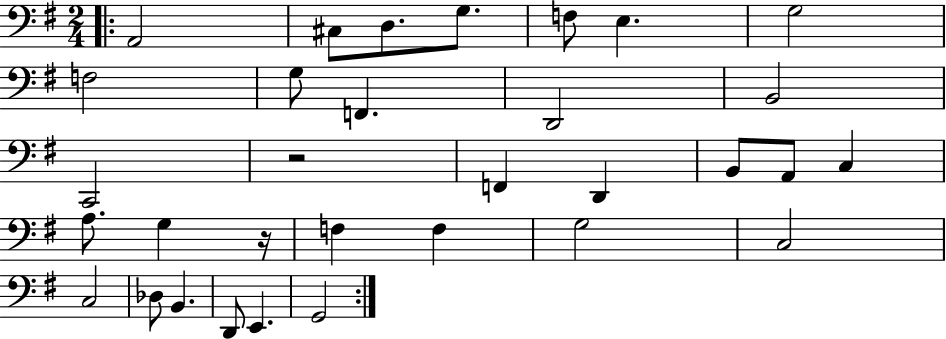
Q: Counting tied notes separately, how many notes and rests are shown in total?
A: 32